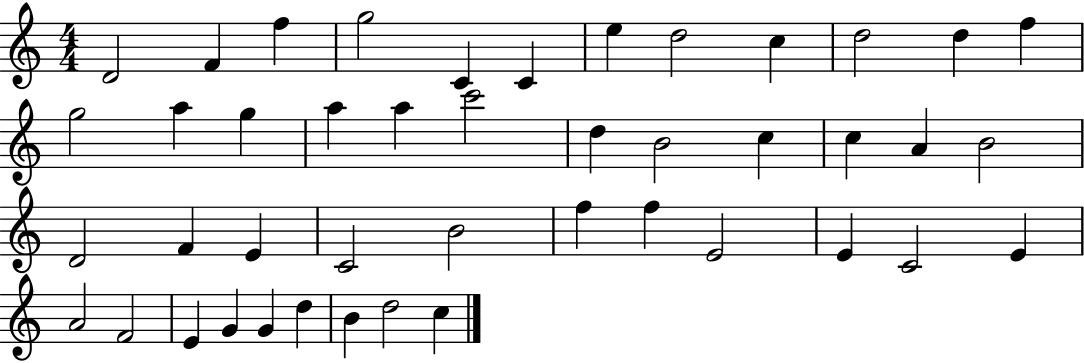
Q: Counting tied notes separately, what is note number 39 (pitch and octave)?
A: G4